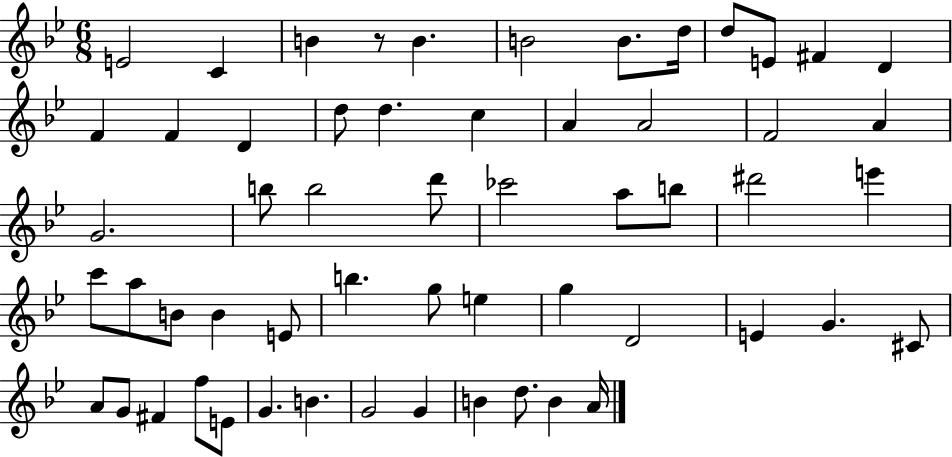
E4/h C4/q B4/q R/e B4/q. B4/h B4/e. D5/s D5/e E4/e F#4/q D4/q F4/q F4/q D4/q D5/e D5/q. C5/q A4/q A4/h F4/h A4/q G4/h. B5/e B5/h D6/e Cb6/h A5/e B5/e D#6/h E6/q C6/e A5/e B4/e B4/q E4/e B5/q. G5/e E5/q G5/q D4/h E4/q G4/q. C#4/e A4/e G4/e F#4/q F5/e E4/e G4/q. B4/q. G4/h G4/q B4/q D5/e. B4/q A4/s